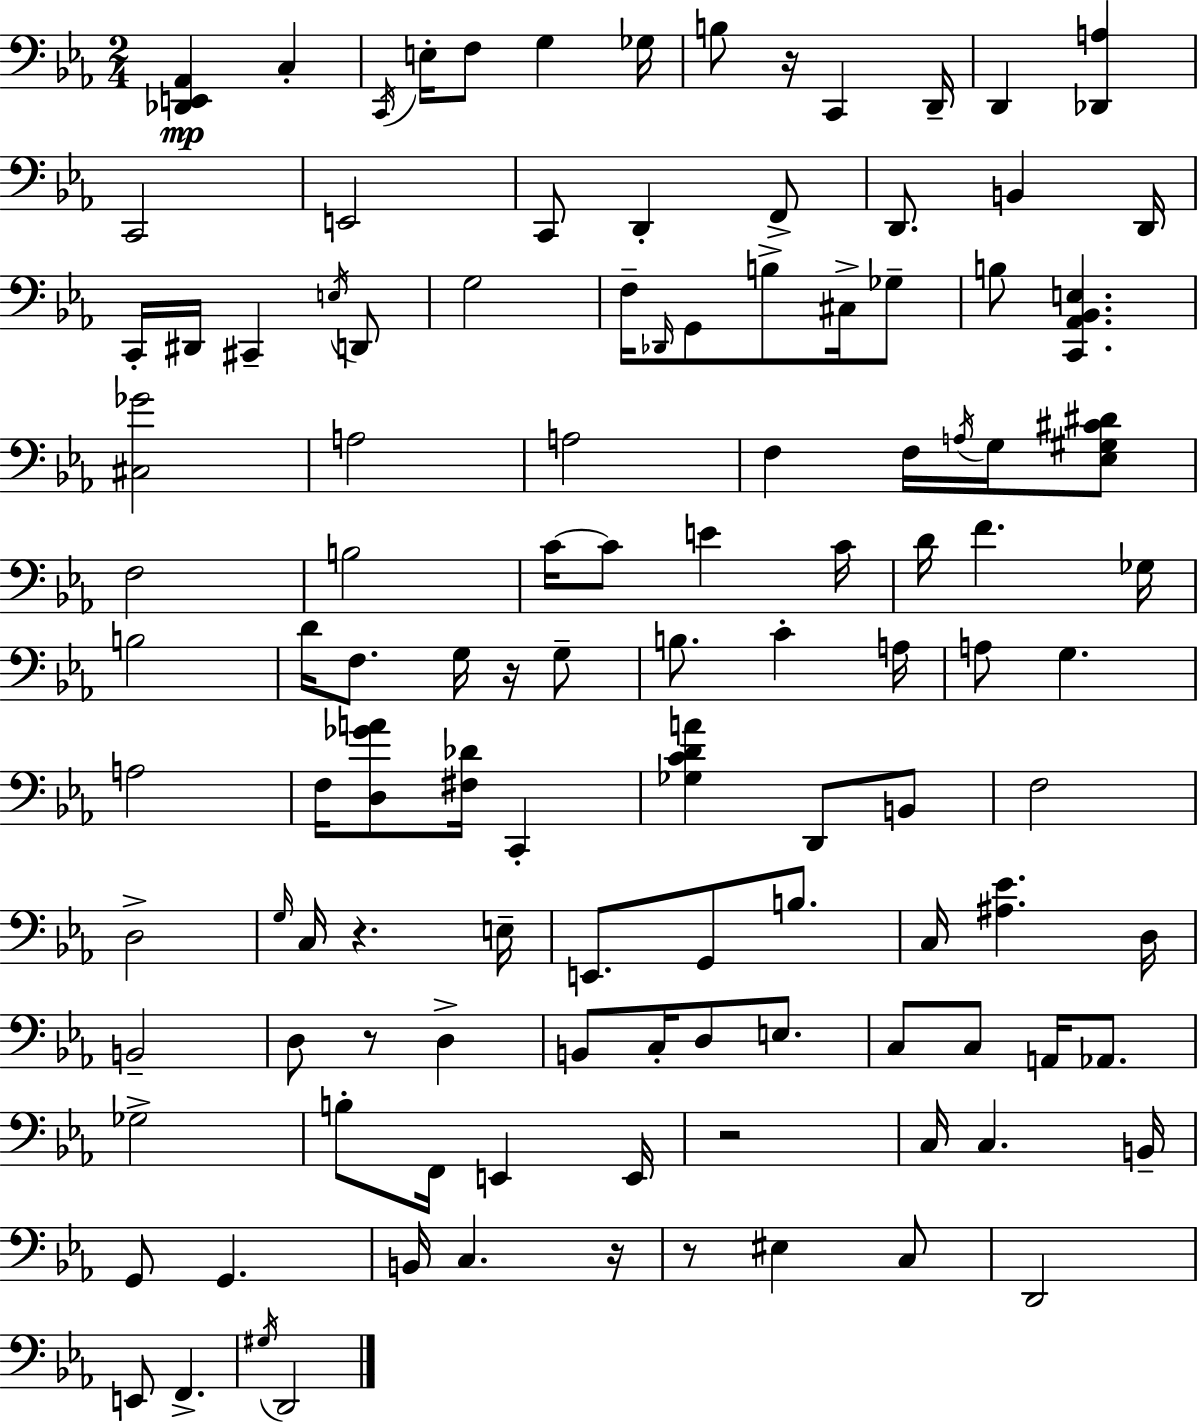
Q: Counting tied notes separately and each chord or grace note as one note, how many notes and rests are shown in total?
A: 117